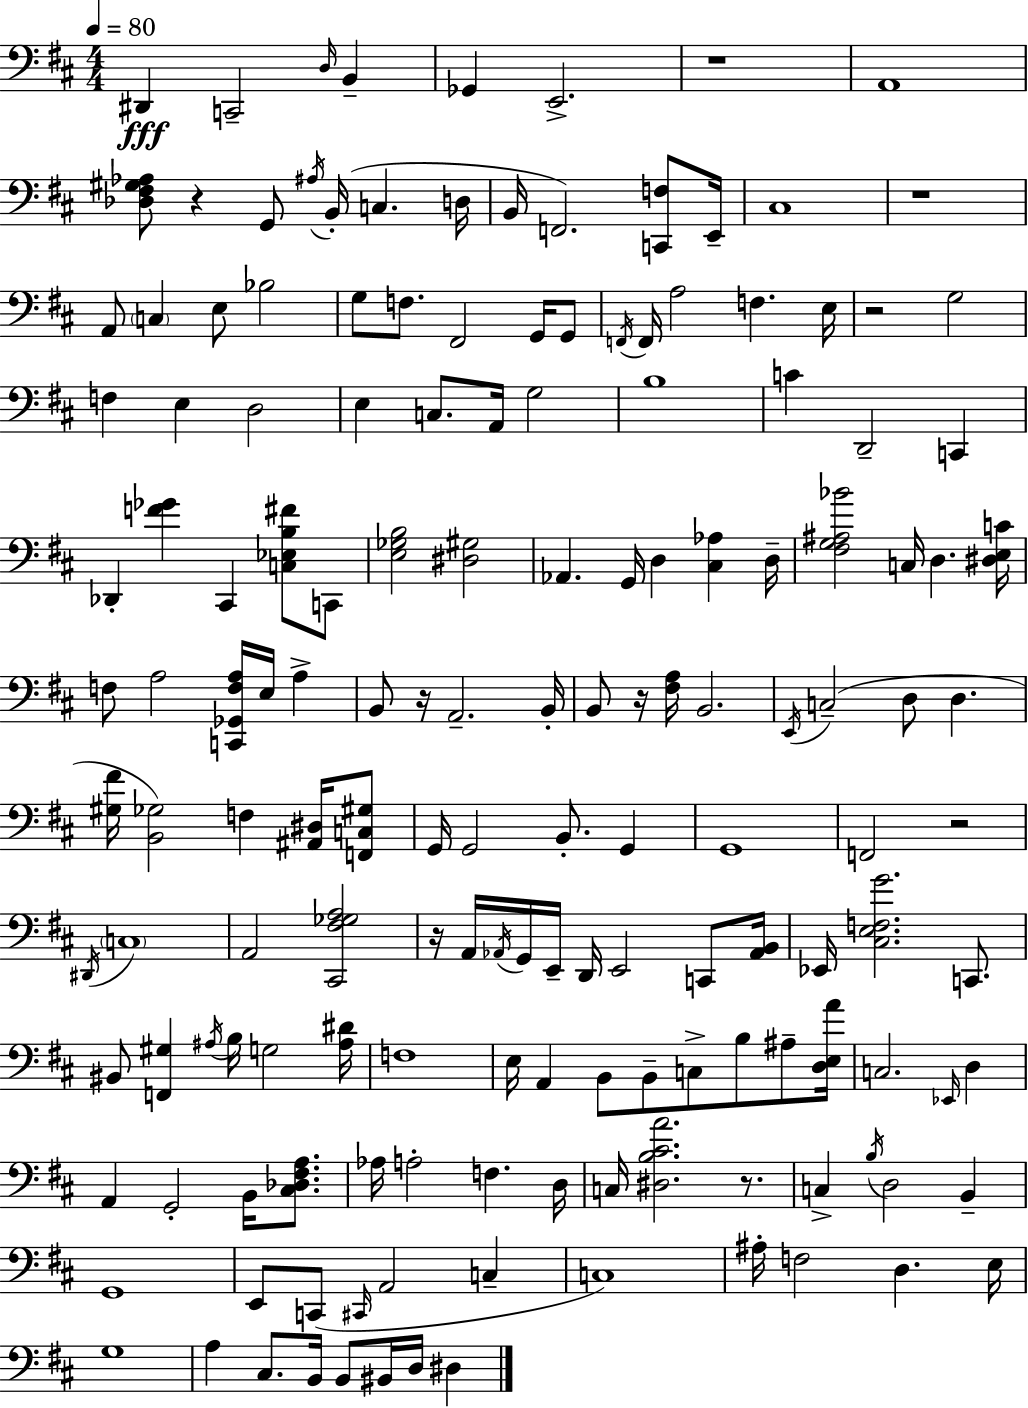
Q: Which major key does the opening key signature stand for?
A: D major